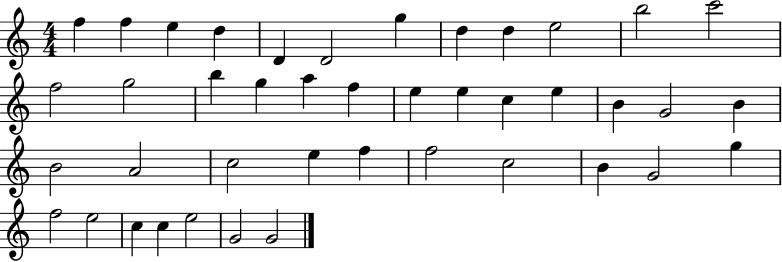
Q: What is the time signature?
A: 4/4